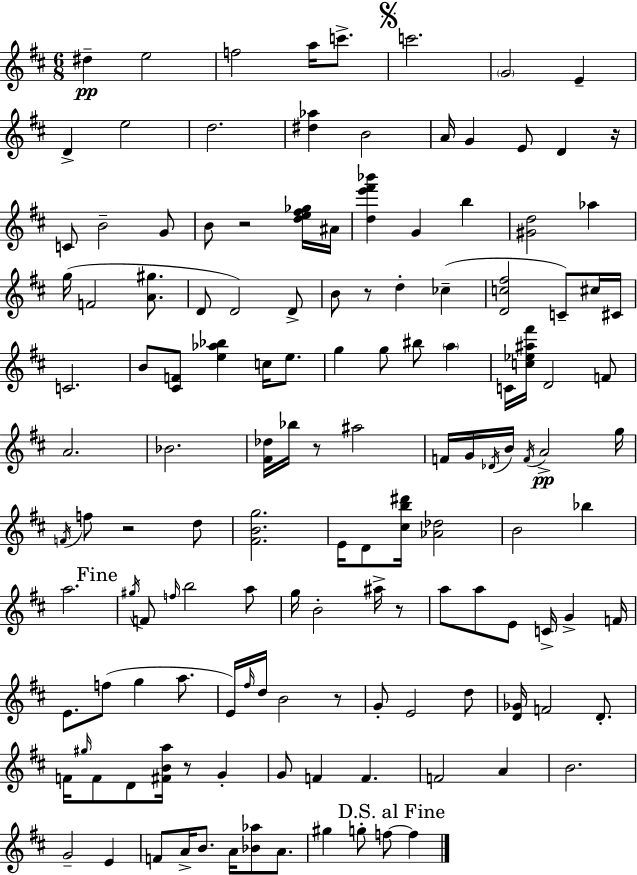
X:1
T:
M:6/8
L:1/8
K:D
!pp!!tenuto!^d2 e4 | =f4 a/2 !accent!=c'3/2 !segno!| =c'6 | G4 !tenuto!E2 |
!accent!D2 e4 | d6 | [^d_a]2 B4 | A/2 G2 E D2 z/2 |
=C !tenuto!B4 G | B z4 [def_g]/2 ^A/2 | [de'f'_b']2 G2 =b2 | [^Gd]4 _a2 |
(g/2 =F4 [A^g]3/2 | D D4) !accent!D | B z .d2 (!tenuto!_c2 | [D=cf]4 !tenuto!=C) ^c/2 ^C/2 |
=C6 | B [C=F] [e_a_b]2 =c/2 e3/2 | g2 g ^b a2 | =C/2 [=c_e^af']/2 D4 =F |
A6 | _B6 | [F_d]/2 _b/2 z ^a4 | =F/2 G/2 {/_D/2} B/2 {/=F/2} !pp!!accent!A4 g/2 |
{/=F/2} =f z4 d | [FBg]6 | E/2 D [cb^d']/2 [_A_d]4 | B4 _b2 |
a6 "^Fine"| {/^g/2} =F {=f/2} b4 a | g/2 .B4 !accent!^a/2 z | a a E !accent!=C/2 !accent!G2 =F/2 |
E3/2 (=f g2 a3/2 | E/2) {f/2} d/2 B4 z | .G E4 d | [D_G]/2 =F4 .D3/2 |
=F/2 {^g/2} =F D [^FBa]/2 z .=G2 | G =F2 =F3 | =F4 A2 | B6 |
!tenuto!G4 E2 | =F !accent!A/2 B3/2 A/2 [_B_a] =A3/2 | ^g2 .=g =f- =f2 "^D.S. al Fine"|]